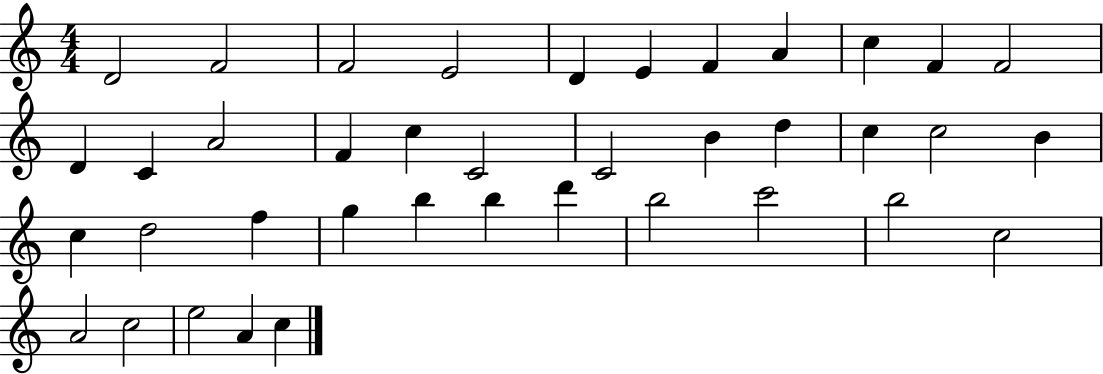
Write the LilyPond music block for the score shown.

{
  \clef treble
  \numericTimeSignature
  \time 4/4
  \key c \major
  d'2 f'2 | f'2 e'2 | d'4 e'4 f'4 a'4 | c''4 f'4 f'2 | \break d'4 c'4 a'2 | f'4 c''4 c'2 | c'2 b'4 d''4 | c''4 c''2 b'4 | \break c''4 d''2 f''4 | g''4 b''4 b''4 d'''4 | b''2 c'''2 | b''2 c''2 | \break a'2 c''2 | e''2 a'4 c''4 | \bar "|."
}